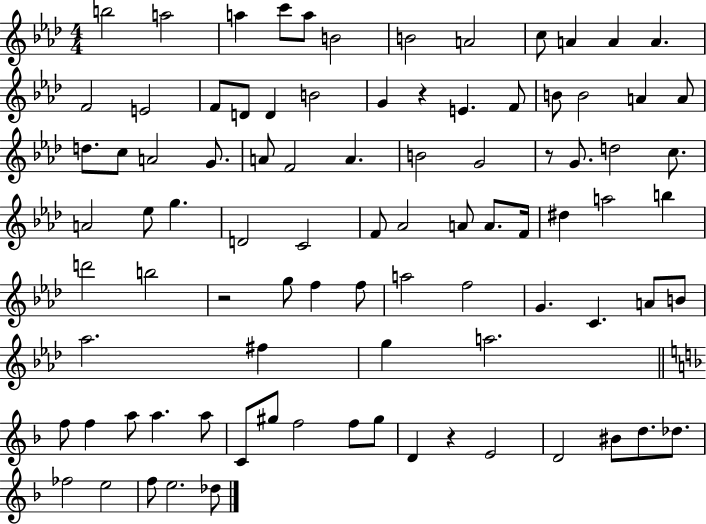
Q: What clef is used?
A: treble